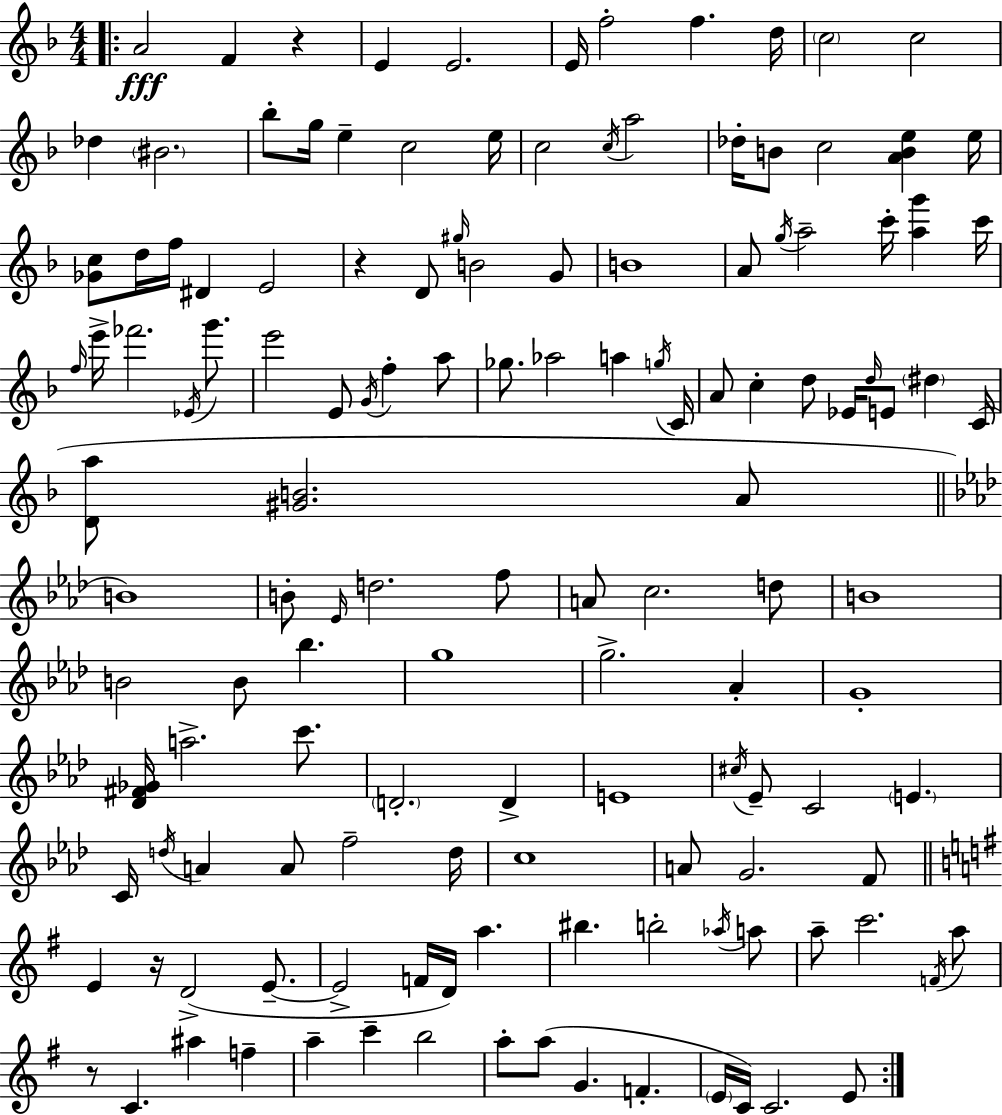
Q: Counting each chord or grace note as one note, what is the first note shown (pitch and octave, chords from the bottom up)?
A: A4